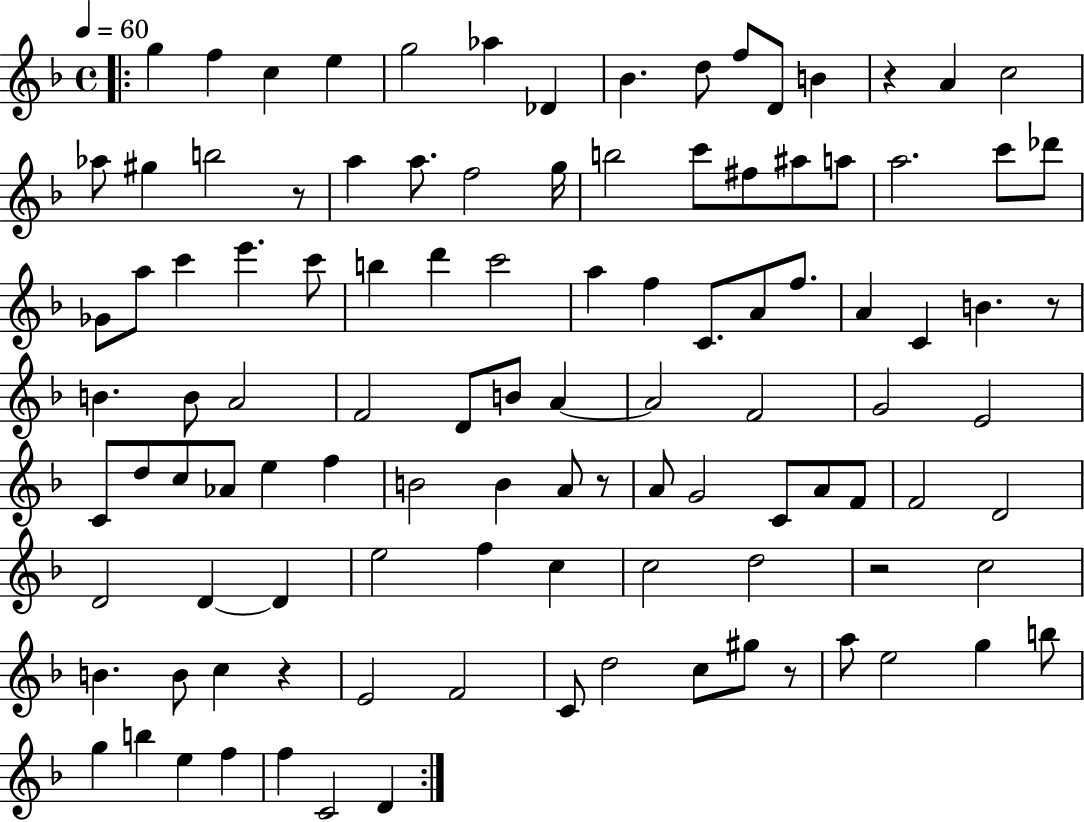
G5/q F5/q C5/q E5/q G5/h Ab5/q Db4/q Bb4/q. D5/e F5/e D4/e B4/q R/q A4/q C5/h Ab5/e G#5/q B5/h R/e A5/q A5/e. F5/h G5/s B5/h C6/e F#5/e A#5/e A5/e A5/h. C6/e Db6/e Gb4/e A5/e C6/q E6/q. C6/e B5/q D6/q C6/h A5/q F5/q C4/e. A4/e F5/e. A4/q C4/q B4/q. R/e B4/q. B4/e A4/h F4/h D4/e B4/e A4/q A4/h F4/h G4/h E4/h C4/e D5/e C5/e Ab4/e E5/q F5/q B4/h B4/q A4/e R/e A4/e G4/h C4/e A4/e F4/e F4/h D4/h D4/h D4/q D4/q E5/h F5/q C5/q C5/h D5/h R/h C5/h B4/q. B4/e C5/q R/q E4/h F4/h C4/e D5/h C5/e G#5/e R/e A5/e E5/h G5/q B5/e G5/q B5/q E5/q F5/q F5/q C4/h D4/q